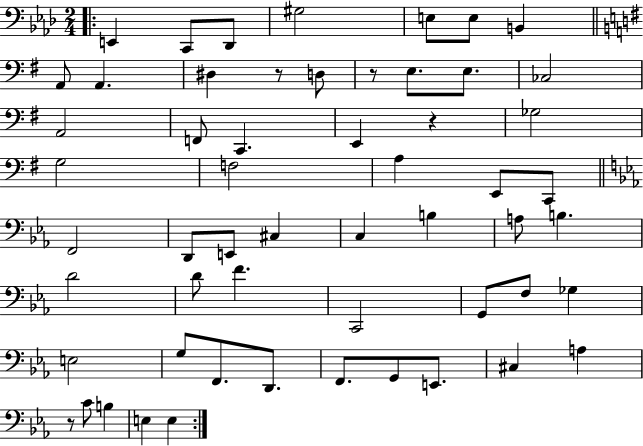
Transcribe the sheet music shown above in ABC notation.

X:1
T:
M:2/4
L:1/8
K:Ab clef=bass
|: =E,,2 C,, D,, | ^G,4 | =E, =E, =B,,2 ||
K:Em clef=bass
A,, A,,3 | ^D,2 z =D, | z E,3/2 E,3/2 | _C,4 |
A,,4 | =F,, C,,3 | E,,2 z2 | _G,4 |
G,4 | =F,4 | A,2 E,, C,, ||
K:Eb clef=bass
F,,4 | D,, =E,, ^C,2 | C,2 =B,2 | =A, =B,3 |
D4 | D F3 | C,,4 | G,, F, _G,2 |
=E,4 | G, F,,3/2 D,,3/2 | F,,3/2 G,, =E,,3/2 | ^C,2 =A,2 |
z C =B,2 | =E,2 =E,2 :|